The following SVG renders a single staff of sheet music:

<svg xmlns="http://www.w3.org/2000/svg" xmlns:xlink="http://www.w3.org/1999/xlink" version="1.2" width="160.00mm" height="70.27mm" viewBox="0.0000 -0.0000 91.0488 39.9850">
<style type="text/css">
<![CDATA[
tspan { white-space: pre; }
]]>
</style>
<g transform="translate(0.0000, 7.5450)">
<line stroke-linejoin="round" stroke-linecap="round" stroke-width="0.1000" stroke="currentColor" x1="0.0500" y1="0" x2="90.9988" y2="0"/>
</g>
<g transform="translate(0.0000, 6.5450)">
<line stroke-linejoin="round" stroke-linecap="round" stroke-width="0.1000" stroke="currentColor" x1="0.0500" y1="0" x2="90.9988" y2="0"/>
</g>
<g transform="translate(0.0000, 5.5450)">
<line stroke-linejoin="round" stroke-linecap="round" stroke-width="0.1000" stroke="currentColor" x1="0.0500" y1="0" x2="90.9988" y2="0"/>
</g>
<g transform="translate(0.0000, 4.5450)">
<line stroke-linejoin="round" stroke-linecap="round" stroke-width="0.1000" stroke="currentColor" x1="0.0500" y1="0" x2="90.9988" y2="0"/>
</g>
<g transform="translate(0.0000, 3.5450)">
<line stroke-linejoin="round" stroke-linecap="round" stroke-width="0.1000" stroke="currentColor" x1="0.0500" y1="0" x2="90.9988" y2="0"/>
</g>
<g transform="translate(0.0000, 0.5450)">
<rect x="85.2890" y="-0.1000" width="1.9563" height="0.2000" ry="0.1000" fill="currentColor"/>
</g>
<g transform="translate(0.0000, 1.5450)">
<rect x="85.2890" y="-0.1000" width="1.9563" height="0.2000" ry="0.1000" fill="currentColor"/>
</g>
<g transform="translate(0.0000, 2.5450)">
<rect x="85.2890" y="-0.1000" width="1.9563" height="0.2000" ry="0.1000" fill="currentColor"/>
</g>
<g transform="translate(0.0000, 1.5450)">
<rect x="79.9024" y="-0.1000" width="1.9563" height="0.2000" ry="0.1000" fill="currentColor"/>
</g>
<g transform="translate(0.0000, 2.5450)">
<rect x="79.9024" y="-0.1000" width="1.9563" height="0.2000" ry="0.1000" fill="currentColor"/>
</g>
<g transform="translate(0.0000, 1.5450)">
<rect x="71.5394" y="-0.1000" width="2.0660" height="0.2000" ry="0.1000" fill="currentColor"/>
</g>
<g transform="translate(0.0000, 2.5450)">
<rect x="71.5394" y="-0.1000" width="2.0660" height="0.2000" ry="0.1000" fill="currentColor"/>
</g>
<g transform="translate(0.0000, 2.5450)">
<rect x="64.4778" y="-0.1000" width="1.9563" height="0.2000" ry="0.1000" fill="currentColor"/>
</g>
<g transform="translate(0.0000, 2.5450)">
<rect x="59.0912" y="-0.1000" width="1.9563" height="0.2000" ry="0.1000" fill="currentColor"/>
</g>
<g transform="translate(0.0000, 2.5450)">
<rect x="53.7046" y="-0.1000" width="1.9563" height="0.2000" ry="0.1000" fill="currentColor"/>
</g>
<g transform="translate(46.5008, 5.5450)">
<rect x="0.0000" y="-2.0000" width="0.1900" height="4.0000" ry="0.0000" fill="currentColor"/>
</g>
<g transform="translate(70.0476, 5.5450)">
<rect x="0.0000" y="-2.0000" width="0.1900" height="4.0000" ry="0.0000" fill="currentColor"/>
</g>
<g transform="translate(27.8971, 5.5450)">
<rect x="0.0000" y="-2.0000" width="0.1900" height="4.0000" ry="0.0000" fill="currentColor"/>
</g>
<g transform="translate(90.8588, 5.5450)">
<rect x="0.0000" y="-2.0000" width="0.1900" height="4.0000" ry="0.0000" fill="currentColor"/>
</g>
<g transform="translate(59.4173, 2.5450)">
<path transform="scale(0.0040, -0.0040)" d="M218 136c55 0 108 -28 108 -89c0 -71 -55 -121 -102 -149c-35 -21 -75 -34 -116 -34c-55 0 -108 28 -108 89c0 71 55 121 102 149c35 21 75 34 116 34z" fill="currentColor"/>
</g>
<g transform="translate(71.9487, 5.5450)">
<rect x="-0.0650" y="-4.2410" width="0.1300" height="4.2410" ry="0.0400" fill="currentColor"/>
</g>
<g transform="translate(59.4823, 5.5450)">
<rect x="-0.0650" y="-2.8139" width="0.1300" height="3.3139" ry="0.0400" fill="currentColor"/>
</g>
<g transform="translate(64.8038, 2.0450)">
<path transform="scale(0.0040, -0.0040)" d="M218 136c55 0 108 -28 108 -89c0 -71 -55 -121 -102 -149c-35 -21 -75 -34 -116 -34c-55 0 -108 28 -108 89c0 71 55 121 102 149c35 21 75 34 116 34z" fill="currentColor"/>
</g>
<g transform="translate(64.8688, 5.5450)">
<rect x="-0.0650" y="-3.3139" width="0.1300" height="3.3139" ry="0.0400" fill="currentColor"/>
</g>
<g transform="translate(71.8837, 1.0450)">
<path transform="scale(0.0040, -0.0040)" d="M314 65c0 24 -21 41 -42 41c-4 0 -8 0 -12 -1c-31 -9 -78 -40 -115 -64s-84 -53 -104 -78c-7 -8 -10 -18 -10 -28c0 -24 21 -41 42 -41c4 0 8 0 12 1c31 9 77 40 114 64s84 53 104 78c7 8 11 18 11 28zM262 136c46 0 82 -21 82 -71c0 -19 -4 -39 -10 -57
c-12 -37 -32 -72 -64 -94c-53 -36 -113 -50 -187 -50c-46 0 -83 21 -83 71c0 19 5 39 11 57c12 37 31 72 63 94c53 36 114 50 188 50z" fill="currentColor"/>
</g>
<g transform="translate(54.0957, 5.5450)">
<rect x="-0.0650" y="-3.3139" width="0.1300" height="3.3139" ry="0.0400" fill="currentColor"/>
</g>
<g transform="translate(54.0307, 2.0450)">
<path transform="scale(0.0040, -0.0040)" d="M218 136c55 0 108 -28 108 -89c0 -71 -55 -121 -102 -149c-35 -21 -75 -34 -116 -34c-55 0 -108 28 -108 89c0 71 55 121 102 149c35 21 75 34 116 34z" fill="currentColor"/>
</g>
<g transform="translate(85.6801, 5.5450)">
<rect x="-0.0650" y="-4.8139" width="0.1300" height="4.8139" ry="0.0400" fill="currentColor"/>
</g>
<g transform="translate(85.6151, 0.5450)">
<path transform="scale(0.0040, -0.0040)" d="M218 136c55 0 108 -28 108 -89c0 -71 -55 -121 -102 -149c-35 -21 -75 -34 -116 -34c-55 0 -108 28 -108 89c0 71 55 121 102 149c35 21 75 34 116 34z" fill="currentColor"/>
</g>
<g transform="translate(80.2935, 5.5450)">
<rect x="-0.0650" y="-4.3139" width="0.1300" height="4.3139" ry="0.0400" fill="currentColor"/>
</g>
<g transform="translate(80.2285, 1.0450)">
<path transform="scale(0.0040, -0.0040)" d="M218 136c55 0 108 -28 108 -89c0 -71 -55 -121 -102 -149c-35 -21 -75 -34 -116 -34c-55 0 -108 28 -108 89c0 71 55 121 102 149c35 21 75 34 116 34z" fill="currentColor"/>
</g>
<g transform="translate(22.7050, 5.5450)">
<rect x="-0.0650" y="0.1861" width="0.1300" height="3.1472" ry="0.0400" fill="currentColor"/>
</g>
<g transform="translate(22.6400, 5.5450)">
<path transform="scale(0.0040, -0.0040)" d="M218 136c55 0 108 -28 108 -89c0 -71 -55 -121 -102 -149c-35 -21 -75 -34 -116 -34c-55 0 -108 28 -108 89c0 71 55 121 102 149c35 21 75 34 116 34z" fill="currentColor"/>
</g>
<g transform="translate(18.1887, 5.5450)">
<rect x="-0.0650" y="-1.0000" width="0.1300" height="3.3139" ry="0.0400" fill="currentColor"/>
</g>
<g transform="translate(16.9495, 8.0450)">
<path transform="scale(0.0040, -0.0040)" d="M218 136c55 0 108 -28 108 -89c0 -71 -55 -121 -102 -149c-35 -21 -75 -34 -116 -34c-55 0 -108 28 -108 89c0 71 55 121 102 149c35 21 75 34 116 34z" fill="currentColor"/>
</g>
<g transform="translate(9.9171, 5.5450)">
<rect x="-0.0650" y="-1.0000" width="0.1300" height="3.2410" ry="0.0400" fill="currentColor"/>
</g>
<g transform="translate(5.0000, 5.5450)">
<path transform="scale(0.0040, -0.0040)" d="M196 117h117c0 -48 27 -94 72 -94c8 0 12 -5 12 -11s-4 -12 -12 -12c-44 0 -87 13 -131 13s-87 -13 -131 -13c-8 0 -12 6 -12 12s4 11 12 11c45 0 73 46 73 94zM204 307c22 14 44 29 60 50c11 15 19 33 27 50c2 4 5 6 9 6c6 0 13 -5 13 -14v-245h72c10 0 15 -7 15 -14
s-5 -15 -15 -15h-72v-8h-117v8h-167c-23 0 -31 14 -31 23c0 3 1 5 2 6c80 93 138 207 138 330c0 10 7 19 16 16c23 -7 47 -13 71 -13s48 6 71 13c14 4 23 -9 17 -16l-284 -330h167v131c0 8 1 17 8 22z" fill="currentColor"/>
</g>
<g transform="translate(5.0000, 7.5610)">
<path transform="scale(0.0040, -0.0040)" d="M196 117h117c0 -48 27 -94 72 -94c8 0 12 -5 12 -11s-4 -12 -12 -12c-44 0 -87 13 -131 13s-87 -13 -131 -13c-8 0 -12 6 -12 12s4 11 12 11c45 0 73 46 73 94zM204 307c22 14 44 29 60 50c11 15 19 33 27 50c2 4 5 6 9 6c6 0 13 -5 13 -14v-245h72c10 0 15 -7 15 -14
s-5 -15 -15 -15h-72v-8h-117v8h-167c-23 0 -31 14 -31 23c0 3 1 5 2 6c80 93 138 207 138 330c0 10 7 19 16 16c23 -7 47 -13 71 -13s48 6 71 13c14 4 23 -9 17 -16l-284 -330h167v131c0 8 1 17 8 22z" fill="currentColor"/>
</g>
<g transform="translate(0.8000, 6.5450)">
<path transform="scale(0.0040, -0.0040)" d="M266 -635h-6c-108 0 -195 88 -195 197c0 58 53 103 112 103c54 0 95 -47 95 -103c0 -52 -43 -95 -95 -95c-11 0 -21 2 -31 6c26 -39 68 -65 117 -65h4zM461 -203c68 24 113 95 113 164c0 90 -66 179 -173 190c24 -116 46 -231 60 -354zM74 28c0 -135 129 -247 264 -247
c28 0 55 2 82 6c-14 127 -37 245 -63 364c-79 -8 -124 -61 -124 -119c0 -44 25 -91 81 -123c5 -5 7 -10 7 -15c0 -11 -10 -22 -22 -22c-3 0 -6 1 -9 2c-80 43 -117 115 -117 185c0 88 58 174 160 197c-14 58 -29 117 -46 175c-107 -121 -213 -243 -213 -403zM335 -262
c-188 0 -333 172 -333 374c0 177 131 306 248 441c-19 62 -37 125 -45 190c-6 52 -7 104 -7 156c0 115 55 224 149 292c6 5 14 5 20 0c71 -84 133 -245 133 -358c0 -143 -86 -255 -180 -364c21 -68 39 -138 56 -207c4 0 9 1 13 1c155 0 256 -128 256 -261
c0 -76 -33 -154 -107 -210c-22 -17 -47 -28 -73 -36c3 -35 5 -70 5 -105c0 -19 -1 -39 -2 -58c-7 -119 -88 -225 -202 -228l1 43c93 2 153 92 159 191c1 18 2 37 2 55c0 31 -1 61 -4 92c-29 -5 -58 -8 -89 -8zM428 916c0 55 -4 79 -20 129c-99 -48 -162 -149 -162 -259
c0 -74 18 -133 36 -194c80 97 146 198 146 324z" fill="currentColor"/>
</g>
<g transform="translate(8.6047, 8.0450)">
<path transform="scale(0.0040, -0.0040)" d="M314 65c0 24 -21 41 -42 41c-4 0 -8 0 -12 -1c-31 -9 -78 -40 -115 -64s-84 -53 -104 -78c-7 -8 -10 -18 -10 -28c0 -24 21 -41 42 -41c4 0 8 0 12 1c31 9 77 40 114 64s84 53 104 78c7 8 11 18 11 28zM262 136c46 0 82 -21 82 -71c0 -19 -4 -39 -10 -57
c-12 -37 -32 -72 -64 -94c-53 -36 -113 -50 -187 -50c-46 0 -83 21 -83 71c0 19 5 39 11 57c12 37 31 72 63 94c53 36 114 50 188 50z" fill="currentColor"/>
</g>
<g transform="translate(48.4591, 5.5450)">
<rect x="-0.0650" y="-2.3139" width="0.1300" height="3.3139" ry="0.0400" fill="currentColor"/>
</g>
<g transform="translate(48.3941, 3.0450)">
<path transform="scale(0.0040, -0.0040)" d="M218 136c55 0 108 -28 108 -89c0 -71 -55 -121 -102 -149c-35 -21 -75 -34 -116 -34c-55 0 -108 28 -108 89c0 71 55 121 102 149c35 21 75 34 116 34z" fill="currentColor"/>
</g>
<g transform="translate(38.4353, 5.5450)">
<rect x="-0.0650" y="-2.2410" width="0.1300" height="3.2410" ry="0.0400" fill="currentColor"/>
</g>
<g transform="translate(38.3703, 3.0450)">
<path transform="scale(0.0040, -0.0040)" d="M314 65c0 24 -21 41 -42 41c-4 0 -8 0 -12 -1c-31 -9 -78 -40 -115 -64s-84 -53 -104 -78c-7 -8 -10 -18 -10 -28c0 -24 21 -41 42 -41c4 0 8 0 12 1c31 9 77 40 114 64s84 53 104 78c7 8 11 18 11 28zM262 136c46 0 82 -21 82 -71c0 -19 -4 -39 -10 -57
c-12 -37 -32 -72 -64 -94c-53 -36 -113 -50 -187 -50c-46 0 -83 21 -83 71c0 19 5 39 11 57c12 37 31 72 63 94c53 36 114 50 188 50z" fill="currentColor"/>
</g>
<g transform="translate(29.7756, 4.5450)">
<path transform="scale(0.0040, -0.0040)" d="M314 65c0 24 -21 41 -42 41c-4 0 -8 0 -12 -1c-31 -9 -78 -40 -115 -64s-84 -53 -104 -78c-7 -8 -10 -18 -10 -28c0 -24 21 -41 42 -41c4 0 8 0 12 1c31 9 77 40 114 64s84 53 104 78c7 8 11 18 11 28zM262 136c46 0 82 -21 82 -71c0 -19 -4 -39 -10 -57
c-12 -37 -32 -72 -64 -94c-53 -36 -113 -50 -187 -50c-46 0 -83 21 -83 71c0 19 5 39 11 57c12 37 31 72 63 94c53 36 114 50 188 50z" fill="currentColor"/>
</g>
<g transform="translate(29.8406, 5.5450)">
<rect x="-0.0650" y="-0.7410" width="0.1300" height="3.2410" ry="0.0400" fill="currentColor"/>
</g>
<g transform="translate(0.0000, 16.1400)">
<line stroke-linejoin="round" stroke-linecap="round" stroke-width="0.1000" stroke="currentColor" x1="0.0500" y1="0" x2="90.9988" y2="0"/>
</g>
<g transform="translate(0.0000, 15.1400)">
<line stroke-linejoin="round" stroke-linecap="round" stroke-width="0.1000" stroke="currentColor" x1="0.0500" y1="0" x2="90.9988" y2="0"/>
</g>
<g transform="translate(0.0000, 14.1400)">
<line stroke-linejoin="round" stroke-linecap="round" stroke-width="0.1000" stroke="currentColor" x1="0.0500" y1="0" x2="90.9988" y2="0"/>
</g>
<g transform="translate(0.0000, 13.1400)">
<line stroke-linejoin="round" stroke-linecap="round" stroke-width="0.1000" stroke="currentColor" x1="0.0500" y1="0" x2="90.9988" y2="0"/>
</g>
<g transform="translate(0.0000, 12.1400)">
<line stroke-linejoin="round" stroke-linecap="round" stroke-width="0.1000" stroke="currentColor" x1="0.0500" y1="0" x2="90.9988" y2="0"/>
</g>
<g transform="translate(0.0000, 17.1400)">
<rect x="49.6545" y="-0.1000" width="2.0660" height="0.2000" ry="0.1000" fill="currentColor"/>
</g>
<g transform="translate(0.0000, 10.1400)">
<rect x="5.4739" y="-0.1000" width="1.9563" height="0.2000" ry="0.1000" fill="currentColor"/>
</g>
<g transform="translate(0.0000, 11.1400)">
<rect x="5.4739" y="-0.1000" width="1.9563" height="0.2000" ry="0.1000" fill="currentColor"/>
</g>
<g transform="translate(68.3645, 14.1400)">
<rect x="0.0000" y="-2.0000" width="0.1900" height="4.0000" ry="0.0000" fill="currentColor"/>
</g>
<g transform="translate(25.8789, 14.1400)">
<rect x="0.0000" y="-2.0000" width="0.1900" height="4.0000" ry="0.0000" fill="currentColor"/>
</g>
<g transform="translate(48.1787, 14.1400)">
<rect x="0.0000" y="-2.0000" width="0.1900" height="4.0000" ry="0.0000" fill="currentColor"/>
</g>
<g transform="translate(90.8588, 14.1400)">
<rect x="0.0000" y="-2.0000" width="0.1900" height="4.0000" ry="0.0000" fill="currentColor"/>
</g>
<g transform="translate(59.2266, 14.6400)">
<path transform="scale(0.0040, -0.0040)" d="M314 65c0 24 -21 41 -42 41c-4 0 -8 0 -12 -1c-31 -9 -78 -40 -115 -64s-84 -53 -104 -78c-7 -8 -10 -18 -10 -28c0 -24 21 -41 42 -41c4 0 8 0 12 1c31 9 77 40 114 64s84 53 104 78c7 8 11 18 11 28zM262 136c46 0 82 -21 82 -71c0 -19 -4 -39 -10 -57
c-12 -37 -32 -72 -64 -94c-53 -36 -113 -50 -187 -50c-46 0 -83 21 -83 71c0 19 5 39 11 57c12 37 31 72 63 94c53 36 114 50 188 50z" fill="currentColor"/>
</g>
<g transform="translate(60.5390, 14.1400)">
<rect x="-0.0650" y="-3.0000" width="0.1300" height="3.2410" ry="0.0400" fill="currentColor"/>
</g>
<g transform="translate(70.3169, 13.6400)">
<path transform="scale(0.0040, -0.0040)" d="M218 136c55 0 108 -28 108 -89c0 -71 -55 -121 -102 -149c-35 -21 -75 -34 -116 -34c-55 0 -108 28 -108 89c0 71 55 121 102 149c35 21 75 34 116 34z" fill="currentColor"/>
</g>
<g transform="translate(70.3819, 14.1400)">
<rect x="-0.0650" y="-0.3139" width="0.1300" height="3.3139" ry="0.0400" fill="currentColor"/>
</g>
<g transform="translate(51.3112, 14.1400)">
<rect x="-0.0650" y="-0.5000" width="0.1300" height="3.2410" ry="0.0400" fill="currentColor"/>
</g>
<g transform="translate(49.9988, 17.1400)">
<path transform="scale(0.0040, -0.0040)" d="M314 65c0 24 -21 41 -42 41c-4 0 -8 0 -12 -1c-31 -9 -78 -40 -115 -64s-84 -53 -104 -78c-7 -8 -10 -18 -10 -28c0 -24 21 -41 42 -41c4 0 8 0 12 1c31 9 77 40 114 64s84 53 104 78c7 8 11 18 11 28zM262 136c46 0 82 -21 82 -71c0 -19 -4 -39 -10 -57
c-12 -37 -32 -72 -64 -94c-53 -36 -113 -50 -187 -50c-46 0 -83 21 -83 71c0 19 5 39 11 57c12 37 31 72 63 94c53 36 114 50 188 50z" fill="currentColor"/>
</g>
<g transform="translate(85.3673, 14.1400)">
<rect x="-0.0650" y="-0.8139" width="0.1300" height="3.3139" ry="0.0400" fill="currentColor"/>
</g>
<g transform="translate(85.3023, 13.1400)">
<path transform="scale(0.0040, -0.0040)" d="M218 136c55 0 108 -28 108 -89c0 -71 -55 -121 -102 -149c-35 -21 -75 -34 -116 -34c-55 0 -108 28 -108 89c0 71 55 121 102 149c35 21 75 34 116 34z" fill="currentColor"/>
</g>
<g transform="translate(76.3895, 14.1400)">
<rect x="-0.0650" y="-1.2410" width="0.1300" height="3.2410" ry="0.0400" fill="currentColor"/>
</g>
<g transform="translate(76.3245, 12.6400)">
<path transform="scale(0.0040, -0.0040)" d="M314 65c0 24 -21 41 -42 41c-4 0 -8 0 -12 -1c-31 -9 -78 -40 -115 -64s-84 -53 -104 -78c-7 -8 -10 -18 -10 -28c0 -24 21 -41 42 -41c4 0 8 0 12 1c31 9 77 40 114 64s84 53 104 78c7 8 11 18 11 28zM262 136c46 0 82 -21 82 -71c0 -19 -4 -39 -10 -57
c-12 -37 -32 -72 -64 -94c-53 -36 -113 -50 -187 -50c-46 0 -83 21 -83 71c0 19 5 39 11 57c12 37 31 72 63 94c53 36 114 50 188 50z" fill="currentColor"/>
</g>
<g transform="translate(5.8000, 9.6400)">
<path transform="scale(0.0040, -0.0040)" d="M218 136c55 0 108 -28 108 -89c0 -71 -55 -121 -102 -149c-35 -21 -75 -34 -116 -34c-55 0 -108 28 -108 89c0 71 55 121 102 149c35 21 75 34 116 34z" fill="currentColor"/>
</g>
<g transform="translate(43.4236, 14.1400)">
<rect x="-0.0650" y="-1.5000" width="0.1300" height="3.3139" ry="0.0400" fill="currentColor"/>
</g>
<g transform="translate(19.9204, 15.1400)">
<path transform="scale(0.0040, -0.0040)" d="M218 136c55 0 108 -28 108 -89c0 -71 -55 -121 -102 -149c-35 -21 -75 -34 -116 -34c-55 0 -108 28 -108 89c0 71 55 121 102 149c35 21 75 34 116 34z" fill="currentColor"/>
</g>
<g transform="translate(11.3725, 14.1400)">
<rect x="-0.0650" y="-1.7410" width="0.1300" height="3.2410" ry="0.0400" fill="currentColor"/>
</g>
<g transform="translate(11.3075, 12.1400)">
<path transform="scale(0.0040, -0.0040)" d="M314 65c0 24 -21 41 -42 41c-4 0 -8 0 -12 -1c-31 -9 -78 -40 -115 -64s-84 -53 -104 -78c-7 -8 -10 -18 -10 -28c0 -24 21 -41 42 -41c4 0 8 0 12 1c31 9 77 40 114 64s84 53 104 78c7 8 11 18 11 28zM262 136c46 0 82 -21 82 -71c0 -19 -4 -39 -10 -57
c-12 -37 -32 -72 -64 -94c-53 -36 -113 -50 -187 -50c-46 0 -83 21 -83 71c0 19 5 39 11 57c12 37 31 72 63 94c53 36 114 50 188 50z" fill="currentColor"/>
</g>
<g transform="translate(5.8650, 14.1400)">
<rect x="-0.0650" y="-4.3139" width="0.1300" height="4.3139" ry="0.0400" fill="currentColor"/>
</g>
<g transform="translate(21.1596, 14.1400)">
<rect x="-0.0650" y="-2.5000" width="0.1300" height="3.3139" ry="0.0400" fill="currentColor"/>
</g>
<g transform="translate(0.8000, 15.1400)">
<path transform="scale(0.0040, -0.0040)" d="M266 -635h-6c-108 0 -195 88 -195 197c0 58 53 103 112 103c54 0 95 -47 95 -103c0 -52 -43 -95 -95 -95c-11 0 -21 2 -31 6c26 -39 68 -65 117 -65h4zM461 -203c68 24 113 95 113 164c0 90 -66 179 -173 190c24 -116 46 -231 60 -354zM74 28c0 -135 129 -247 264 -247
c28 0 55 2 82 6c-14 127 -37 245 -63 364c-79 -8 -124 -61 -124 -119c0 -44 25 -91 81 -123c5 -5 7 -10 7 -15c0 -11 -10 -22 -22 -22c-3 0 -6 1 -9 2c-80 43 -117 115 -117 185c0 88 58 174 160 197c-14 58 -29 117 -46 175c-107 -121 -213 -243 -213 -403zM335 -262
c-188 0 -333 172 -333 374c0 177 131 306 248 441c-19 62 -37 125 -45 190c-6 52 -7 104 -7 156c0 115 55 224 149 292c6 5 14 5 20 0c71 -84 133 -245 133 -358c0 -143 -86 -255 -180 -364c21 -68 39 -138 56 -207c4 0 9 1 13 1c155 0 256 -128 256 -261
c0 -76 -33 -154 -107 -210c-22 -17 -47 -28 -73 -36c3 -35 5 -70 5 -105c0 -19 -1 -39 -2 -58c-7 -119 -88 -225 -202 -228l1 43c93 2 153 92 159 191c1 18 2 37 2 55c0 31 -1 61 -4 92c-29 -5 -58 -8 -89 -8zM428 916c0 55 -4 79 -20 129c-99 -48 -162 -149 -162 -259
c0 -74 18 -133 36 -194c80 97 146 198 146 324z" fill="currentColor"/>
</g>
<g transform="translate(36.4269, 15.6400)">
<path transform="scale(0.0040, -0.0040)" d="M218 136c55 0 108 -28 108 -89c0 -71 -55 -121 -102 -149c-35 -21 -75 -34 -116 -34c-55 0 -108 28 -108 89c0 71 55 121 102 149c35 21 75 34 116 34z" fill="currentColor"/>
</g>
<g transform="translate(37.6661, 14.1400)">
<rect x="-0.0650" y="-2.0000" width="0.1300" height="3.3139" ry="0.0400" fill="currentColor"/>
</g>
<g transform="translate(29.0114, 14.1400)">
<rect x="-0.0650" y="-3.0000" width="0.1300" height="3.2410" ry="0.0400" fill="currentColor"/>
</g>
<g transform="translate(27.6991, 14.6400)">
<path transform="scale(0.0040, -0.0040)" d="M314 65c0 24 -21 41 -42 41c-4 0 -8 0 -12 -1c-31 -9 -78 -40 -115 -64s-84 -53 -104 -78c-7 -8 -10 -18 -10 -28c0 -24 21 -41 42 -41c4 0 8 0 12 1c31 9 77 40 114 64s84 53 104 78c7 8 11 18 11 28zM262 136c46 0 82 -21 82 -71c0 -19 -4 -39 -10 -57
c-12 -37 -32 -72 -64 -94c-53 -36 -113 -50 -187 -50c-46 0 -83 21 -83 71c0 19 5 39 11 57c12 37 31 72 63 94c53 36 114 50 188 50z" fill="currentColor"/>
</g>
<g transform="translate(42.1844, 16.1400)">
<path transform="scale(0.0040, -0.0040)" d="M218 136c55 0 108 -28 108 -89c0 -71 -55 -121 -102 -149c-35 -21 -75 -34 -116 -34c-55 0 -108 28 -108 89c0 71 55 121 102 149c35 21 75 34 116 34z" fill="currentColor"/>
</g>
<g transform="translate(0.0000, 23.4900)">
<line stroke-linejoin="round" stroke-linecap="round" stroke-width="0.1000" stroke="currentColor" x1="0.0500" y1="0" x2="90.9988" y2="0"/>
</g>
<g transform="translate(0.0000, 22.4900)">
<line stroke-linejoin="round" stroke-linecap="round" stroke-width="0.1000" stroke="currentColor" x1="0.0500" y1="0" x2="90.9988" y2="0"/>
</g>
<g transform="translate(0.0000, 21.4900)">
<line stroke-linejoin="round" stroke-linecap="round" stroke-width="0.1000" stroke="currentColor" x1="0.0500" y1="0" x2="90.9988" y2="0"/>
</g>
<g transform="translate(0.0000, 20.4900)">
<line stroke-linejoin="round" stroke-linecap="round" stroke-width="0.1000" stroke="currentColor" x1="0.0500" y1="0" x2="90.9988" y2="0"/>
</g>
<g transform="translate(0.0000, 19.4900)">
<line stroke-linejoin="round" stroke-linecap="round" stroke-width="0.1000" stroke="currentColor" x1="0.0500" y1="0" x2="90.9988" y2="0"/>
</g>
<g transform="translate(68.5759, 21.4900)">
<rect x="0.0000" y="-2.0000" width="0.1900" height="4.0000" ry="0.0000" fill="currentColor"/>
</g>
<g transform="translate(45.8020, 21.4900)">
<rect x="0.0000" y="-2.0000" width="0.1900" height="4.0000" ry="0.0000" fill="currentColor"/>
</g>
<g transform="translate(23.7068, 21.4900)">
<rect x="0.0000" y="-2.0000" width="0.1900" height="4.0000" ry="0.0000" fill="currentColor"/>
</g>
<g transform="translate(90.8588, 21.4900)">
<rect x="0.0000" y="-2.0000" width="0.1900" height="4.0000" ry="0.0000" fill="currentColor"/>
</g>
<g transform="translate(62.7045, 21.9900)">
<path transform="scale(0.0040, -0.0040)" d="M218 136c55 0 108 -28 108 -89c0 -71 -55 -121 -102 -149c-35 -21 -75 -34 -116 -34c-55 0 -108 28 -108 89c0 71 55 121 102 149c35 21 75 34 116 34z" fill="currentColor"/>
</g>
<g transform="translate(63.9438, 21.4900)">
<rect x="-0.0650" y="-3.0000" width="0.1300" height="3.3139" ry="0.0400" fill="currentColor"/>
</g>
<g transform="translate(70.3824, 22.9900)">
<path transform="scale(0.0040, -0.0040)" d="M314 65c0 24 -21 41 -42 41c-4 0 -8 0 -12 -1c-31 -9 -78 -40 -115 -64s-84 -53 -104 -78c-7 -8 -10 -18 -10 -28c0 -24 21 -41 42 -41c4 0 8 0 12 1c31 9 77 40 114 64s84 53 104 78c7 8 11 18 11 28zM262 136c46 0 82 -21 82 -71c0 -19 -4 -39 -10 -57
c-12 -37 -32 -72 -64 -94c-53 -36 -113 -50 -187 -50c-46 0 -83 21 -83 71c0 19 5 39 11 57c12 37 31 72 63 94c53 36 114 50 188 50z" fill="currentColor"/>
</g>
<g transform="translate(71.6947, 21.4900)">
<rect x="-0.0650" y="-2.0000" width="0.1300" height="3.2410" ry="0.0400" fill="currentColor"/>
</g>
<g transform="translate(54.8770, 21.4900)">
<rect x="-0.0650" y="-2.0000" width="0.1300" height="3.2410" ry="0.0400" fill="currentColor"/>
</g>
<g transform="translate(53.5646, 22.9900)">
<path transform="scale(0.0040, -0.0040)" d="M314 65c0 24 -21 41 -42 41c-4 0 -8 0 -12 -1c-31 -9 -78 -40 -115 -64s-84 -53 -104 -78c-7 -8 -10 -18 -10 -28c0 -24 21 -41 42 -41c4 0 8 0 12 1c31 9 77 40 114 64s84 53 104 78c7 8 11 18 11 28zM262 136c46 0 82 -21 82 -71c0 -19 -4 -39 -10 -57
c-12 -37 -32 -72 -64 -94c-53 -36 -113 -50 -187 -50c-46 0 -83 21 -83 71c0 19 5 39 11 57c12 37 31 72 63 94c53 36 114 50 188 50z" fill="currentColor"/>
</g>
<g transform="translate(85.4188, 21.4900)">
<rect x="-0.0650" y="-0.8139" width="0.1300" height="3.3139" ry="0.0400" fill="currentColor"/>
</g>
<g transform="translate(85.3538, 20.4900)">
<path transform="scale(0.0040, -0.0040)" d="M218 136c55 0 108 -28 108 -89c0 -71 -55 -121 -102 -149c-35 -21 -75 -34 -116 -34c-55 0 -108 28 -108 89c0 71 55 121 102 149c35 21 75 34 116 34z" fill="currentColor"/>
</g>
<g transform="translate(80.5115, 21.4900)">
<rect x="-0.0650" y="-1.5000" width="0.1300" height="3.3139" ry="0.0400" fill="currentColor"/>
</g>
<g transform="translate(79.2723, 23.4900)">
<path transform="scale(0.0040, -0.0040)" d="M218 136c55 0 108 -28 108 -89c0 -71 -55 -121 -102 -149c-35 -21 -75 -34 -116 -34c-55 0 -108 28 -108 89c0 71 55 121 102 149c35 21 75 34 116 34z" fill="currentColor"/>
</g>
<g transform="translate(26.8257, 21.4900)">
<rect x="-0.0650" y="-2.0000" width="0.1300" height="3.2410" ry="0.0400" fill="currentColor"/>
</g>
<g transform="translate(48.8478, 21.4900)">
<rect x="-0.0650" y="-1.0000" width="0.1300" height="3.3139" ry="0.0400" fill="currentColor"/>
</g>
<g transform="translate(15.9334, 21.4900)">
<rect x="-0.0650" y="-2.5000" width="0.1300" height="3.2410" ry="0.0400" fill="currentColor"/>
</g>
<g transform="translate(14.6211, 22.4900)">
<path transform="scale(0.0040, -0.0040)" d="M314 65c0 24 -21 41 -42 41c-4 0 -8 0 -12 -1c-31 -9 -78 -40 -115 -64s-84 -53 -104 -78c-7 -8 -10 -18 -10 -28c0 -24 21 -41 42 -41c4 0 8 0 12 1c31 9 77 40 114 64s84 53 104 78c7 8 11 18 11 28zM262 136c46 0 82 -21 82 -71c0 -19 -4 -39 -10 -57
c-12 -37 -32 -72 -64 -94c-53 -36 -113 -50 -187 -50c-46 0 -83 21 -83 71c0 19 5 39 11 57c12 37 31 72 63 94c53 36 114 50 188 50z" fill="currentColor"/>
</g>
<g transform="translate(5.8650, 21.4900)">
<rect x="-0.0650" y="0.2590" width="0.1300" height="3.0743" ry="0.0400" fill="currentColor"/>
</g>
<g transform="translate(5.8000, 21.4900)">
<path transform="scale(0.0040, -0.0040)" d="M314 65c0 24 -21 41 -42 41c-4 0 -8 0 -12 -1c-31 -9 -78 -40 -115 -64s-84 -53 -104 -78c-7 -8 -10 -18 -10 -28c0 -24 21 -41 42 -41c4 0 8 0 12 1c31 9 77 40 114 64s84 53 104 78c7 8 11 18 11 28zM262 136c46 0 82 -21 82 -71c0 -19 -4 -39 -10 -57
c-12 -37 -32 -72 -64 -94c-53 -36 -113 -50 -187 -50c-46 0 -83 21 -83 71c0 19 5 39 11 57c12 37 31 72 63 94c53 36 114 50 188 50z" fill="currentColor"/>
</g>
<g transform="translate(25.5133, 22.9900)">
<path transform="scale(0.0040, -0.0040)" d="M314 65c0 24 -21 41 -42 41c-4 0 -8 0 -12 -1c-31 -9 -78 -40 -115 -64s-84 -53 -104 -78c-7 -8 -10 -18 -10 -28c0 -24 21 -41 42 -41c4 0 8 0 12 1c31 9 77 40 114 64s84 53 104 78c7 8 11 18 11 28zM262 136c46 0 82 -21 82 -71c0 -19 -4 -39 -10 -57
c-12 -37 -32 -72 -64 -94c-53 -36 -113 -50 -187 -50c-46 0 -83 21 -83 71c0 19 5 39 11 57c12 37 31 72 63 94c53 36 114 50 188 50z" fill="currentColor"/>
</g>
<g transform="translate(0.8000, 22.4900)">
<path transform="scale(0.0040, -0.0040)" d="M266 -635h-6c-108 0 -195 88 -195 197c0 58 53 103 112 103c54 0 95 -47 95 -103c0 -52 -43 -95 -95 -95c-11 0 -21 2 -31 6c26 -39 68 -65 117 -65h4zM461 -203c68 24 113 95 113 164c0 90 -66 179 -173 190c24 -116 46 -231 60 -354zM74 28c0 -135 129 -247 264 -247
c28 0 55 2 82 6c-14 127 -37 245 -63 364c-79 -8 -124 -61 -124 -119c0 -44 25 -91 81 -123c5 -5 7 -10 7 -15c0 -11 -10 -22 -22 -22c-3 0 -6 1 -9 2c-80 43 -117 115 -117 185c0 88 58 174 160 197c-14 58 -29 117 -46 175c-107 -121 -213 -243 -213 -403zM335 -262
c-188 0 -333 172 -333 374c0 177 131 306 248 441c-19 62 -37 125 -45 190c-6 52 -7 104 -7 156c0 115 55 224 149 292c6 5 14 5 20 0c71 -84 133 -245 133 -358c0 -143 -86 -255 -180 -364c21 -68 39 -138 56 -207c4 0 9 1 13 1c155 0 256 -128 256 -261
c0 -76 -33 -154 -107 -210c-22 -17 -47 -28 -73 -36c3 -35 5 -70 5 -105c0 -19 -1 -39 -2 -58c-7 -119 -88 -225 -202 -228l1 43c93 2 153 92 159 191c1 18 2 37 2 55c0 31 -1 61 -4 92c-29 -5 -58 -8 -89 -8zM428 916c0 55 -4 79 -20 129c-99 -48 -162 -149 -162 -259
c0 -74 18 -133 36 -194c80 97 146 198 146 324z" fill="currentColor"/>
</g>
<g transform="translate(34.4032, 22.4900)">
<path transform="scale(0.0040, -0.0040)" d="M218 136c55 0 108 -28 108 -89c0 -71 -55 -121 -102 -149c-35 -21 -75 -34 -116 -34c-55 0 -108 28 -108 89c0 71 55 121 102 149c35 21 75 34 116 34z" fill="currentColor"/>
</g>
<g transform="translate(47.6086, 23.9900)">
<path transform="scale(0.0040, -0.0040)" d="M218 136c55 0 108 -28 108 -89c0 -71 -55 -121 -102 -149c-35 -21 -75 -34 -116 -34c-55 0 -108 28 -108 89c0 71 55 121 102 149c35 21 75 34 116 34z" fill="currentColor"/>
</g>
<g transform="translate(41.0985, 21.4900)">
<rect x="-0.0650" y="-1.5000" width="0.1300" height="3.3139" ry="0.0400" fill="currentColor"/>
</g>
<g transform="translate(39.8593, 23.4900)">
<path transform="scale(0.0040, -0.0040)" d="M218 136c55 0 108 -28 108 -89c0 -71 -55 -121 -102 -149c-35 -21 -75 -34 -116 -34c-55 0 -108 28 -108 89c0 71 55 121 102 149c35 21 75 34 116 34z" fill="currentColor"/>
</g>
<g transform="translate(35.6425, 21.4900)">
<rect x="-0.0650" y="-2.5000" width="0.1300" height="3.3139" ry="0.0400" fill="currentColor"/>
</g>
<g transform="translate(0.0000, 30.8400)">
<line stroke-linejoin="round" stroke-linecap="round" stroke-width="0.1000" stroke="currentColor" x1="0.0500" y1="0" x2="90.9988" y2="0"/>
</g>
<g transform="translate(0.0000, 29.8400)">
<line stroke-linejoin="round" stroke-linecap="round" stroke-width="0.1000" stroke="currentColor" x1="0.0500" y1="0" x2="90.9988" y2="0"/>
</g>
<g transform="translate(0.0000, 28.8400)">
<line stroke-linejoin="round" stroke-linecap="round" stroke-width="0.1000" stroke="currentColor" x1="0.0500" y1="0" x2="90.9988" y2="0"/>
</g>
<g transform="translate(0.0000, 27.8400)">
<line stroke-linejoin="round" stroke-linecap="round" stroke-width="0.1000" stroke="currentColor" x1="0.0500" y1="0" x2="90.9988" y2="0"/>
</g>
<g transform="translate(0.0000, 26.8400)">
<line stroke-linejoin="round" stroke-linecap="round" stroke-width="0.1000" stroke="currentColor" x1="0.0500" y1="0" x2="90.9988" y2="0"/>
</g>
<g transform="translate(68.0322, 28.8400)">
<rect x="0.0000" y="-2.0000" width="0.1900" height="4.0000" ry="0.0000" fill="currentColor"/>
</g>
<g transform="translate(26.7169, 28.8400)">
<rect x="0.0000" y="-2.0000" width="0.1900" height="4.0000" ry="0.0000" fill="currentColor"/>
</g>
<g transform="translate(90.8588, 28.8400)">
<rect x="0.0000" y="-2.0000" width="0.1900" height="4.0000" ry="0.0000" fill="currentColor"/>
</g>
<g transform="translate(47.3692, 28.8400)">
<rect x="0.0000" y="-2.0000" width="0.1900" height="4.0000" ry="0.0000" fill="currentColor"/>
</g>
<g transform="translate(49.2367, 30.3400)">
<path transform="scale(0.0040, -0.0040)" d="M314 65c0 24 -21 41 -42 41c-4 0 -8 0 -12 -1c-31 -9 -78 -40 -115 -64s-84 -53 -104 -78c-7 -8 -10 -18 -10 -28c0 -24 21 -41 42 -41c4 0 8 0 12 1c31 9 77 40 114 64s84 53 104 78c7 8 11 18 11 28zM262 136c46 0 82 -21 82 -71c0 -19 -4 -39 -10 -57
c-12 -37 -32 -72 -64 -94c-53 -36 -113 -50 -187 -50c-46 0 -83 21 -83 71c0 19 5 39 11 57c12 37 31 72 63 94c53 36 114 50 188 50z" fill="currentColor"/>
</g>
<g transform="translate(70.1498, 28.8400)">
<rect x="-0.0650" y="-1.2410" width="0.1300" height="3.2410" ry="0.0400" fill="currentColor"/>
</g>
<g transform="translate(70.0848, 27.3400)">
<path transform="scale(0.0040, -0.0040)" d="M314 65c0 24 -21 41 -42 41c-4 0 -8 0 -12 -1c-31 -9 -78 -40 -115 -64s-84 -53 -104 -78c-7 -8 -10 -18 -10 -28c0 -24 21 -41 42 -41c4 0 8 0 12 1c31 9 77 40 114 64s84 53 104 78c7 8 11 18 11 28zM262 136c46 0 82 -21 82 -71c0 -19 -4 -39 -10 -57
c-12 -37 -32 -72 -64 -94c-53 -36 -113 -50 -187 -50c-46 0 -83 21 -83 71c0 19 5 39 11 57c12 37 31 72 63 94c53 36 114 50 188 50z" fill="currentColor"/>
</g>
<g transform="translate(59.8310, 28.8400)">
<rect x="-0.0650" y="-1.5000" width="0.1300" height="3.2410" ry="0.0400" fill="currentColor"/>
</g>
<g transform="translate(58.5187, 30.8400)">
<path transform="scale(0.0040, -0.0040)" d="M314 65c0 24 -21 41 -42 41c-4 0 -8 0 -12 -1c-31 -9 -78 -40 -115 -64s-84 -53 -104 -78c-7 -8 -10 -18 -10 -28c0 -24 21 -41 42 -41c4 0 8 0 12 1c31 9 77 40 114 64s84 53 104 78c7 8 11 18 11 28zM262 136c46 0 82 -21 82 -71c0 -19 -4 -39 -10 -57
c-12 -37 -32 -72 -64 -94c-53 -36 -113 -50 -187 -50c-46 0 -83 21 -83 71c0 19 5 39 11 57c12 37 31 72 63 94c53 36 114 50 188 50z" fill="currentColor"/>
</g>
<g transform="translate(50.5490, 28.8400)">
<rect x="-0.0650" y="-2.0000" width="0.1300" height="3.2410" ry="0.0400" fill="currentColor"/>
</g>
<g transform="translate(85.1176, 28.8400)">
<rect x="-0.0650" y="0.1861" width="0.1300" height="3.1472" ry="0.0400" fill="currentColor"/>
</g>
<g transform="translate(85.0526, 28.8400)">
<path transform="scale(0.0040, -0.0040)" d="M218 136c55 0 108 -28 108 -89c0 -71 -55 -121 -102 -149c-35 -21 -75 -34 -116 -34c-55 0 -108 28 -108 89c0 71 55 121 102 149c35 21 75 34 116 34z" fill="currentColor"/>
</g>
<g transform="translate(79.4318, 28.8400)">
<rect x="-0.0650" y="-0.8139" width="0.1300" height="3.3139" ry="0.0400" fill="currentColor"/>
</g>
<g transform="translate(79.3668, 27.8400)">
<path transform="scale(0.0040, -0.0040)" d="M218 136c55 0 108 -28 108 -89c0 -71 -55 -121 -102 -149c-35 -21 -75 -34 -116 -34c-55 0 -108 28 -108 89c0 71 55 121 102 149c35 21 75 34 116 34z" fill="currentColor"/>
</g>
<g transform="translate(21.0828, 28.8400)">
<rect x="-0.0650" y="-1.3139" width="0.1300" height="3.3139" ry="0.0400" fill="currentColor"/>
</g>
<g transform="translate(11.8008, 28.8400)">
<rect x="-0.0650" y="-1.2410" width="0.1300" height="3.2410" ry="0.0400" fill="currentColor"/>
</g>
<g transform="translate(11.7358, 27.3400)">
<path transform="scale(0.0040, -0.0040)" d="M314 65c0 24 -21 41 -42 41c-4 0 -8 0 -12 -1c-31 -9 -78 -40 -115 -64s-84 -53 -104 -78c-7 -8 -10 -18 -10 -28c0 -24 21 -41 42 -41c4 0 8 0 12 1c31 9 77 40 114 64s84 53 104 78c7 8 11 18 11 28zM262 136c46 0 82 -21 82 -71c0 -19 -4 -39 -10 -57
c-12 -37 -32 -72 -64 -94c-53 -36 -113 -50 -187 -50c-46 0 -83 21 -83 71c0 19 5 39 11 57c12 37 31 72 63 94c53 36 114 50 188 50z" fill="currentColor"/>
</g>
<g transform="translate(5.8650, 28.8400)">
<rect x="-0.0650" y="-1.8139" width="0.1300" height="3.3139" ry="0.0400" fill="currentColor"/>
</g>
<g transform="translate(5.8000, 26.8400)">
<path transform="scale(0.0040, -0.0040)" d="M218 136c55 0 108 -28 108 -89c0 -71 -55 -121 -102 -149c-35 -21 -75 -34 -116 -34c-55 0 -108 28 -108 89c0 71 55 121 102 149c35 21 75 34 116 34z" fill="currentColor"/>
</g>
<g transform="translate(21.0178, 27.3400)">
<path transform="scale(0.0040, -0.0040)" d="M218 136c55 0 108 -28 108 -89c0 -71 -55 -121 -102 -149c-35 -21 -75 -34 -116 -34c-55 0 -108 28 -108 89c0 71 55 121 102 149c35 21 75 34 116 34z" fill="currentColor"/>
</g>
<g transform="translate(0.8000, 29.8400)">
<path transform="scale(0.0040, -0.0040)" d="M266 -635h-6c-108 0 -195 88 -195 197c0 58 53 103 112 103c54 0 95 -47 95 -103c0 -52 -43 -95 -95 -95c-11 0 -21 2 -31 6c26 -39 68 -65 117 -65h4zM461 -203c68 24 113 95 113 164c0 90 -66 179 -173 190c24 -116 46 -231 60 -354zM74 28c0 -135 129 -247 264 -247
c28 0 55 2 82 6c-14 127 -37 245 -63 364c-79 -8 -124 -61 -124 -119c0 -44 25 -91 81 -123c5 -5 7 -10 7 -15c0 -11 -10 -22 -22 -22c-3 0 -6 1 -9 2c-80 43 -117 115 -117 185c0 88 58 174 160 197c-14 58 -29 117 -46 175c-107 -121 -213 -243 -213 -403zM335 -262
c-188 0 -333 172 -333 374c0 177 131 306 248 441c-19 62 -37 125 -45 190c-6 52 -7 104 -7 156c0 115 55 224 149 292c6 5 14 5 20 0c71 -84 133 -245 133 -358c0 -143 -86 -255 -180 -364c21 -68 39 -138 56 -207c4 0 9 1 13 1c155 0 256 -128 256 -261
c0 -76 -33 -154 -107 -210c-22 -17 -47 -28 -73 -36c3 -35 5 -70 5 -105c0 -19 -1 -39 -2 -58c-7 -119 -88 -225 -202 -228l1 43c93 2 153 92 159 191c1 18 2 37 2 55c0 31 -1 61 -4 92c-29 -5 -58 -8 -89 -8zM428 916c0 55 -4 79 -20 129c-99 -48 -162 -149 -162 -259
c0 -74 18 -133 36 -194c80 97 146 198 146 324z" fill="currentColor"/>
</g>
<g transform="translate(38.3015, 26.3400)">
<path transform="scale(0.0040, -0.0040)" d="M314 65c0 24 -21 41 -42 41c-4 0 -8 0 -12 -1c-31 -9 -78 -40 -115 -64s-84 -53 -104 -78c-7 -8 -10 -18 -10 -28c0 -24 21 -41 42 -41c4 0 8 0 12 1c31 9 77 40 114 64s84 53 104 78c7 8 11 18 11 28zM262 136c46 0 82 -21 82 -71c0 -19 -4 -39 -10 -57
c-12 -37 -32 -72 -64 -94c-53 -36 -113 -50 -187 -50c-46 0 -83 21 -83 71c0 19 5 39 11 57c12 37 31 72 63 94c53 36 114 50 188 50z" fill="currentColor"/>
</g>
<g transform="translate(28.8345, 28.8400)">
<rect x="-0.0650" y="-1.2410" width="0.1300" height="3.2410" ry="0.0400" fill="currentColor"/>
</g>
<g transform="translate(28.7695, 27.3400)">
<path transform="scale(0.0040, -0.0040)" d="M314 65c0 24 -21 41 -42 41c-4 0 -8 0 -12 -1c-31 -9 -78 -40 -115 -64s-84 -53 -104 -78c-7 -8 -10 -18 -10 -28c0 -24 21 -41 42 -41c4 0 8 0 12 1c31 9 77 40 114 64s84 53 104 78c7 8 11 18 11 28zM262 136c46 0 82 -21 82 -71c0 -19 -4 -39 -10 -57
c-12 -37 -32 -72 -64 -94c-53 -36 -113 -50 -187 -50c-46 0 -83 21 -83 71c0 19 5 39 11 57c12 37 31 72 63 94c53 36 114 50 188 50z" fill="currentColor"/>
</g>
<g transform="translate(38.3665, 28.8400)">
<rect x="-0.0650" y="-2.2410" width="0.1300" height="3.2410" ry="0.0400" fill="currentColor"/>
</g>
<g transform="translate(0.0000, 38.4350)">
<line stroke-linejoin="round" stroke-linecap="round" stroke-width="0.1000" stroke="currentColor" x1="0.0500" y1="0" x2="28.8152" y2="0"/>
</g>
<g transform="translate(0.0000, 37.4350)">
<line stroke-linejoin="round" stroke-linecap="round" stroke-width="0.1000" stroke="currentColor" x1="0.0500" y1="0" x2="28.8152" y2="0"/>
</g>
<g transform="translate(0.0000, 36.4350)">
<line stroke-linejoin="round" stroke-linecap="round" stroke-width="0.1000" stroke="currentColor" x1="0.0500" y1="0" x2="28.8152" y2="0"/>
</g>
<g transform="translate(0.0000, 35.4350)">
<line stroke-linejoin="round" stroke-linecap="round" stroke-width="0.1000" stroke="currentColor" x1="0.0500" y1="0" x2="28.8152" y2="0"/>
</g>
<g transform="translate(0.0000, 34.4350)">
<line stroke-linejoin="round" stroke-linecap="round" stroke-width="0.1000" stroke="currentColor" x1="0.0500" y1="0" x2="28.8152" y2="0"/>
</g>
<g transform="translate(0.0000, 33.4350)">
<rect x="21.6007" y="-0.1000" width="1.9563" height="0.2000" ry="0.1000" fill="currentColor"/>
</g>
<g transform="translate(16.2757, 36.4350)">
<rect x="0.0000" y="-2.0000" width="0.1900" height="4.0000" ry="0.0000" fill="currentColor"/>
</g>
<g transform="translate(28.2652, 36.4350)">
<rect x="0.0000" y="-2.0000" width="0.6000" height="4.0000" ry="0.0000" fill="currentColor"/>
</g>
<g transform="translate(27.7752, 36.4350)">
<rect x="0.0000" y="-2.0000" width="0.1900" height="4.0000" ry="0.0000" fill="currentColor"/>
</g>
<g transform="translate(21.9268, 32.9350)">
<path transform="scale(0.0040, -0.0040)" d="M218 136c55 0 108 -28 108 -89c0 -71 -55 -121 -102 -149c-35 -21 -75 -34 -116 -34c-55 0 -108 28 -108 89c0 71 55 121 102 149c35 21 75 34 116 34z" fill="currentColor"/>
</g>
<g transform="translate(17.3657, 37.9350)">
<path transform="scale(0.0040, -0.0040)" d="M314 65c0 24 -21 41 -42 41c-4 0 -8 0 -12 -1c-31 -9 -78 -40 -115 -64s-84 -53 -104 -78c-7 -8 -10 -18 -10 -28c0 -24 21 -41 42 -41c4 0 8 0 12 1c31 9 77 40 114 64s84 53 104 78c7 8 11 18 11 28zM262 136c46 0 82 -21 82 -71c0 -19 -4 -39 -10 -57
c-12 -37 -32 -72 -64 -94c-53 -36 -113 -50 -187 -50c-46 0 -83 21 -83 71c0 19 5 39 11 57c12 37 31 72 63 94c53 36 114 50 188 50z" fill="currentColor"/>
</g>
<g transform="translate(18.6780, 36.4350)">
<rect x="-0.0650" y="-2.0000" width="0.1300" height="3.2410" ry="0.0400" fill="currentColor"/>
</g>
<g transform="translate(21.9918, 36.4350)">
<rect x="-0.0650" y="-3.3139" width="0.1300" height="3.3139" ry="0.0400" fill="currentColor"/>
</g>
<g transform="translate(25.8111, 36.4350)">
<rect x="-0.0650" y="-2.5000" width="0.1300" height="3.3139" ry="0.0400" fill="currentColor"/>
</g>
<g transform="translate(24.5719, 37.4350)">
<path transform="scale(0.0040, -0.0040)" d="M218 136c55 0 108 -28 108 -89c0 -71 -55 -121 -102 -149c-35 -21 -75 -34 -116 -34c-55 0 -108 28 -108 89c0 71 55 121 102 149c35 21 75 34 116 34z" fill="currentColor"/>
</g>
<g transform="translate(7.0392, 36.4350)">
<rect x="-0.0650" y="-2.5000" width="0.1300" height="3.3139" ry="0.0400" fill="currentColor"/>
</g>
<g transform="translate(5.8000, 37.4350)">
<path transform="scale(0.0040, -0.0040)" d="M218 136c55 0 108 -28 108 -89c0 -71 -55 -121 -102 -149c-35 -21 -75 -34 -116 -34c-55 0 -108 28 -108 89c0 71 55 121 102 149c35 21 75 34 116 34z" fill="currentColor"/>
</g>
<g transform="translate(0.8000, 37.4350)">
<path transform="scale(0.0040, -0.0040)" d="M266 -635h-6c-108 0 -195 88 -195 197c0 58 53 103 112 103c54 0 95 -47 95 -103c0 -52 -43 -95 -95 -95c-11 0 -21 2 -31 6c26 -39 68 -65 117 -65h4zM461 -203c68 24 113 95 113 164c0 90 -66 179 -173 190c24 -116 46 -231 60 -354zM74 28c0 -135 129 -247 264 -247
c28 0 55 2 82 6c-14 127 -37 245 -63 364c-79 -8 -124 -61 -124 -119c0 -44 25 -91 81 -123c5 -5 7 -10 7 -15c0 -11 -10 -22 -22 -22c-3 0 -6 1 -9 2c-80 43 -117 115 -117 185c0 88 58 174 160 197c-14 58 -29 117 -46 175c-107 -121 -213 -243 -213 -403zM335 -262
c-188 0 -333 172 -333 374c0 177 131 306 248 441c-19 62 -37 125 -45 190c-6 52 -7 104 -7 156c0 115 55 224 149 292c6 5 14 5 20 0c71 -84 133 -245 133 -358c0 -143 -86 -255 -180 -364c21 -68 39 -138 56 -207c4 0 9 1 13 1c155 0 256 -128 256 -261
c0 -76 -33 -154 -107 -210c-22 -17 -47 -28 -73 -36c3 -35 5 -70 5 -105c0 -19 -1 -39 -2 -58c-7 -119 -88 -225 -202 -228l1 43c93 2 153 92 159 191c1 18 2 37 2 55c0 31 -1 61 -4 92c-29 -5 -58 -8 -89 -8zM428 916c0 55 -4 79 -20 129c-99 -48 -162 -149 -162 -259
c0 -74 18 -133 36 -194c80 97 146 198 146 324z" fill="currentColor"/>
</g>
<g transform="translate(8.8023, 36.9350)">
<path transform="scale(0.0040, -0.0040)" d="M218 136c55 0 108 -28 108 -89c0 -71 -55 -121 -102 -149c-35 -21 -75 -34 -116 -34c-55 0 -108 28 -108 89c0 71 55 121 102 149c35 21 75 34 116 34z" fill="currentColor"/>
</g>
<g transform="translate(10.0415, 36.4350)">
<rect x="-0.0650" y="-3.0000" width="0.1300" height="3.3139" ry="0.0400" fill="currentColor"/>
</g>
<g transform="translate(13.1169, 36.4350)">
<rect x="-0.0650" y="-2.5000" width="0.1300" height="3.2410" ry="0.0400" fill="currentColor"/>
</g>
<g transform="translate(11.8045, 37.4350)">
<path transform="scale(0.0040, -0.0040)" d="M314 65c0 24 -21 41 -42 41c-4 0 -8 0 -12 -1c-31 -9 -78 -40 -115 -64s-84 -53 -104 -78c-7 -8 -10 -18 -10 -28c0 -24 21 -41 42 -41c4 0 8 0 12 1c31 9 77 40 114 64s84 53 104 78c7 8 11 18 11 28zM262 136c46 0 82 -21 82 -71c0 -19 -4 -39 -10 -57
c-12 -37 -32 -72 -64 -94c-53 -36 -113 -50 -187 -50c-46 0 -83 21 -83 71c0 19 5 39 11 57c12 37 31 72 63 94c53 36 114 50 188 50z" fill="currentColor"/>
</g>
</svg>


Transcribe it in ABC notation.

X:1
T:
M:4/4
L:1/8
K:C
D4 D2 B2 | d4 g4 | g2 b2 a2 b2 | d'4 d'2 e'2 |
d'2 f4 G2 | A4 F2 E2 | C4 A4 | c2 e4 d2 |
B4 G4 | F4 G2 E2 | D2 F4 A2 | F4 E2 d2 |
f2 e4 e2 | e4 g4 | F4 E4 | e4 d2 B2 |
G2 A2 G4 | F4 b2 G2 |]